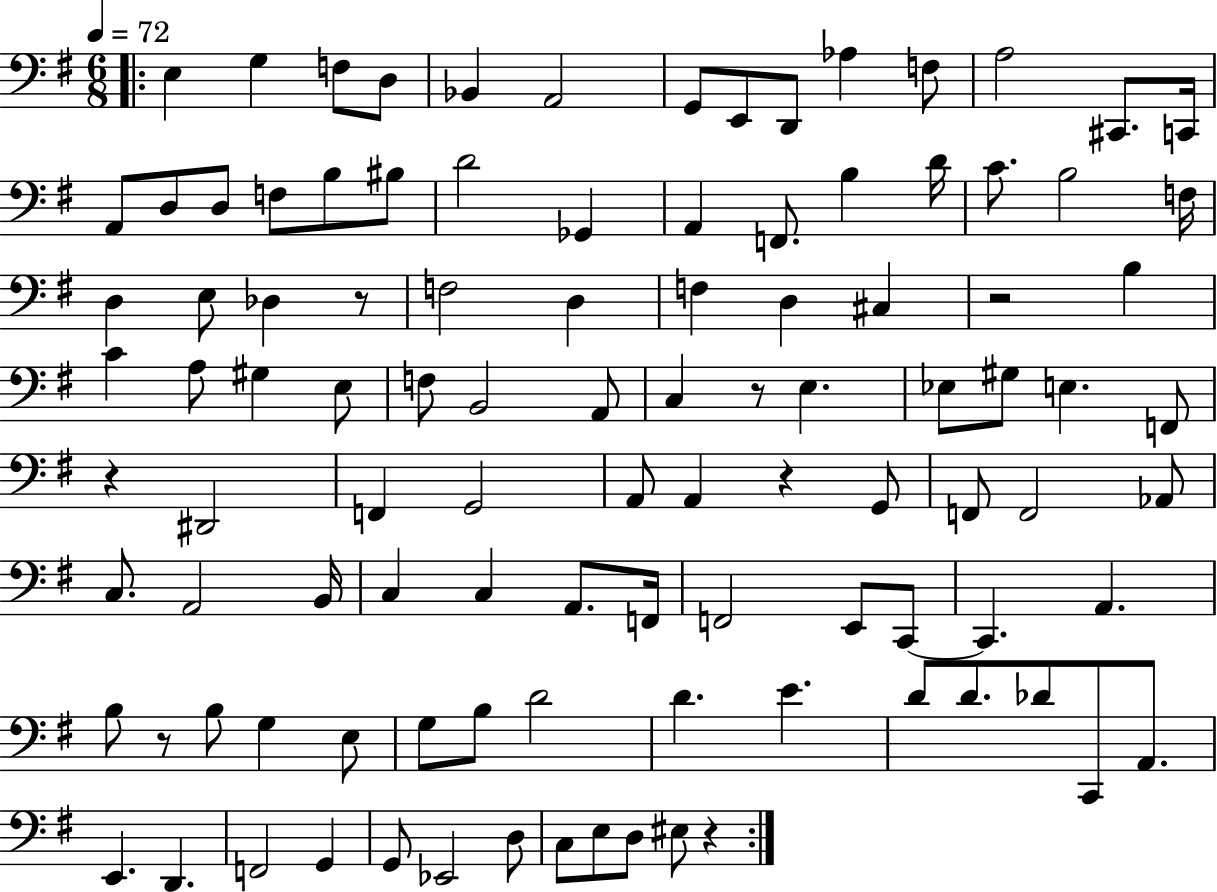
{
  \clef bass
  \numericTimeSignature
  \time 6/8
  \key g \major
  \tempo 4 = 72
  \repeat volta 2 { \bar ".|:" e4 g4 f8 d8 | bes,4 a,2 | g,8 e,8 d,8 aes4 f8 | a2 cis,8. c,16 | \break a,8 d8 d8 f8 b8 bis8 | d'2 ges,4 | a,4 f,8. b4 d'16 | c'8. b2 f16 | \break d4 e8 des4 r8 | f2 d4 | f4 d4 cis4 | r2 b4 | \break c'4 a8 gis4 e8 | f8 b,2 a,8 | c4 r8 e4. | ees8 gis8 e4. f,8 | \break r4 dis,2 | f,4 g,2 | a,8 a,4 r4 g,8 | f,8 f,2 aes,8 | \break c8. a,2 b,16 | c4 c4 a,8. f,16 | f,2 e,8 c,8~ | c,4. a,4. | \break b8 r8 b8 g4 e8 | g8 b8 d'2 | d'4. e'4. | d'8 d'8. des'8 c,8 a,8. | \break e,4. d,4. | f,2 g,4 | g,8 ees,2 d8 | c8 e8 d8 eis8 r4 | \break }
}